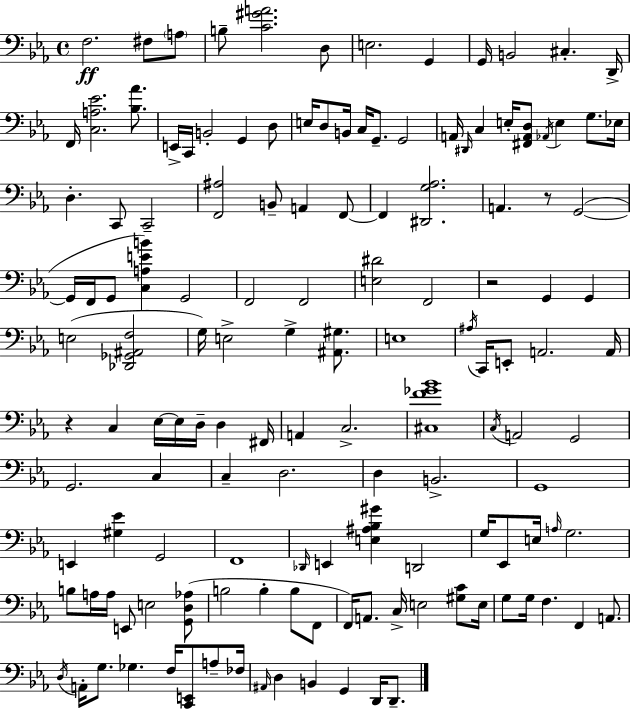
{
  \clef bass
  \time 4/4
  \defaultTimeSignature
  \key c \minor
  f2.\ff fis8 \parenthesize a8 | b8-- <c' gis' a'>2. d8 | e2. g,4 | g,16 b,2 cis4.-. d,16-> | \break f,16 <c a ees'>2. <bes aes'>8. | e,16-> c,16 b,2-. g,4 d8 | e16 d8 b,16 c16 g,8.-- g,2 | a,16 \grace { dis,16 } c4 e16-. <fis, a, d>8 \acciaccatura { aes,16 } e4 g8. ees16 | \break d4.-. c,8 c,2-- | <f, ais>2 b,8-- a,4 f,8~ | f,4 <dis, g aes>2. | a,4. r8 g,2~( | \break g,16 f,16 g,8 <c a e' b'>4) g,2 | f,2 f,2 | <e dis'>2 f,2 | r2 g,4 g,4 | \break e2( <des, ges, ais, f>2 | g16) e2-> g4-> <ais, gis>8. | e1 | \acciaccatura { ais16 } c,16 e,8-. a,2. a,16 | \break r4 c4 ees16~ ees16 d16-- d4 fis,16 | a,4 c2.-> | <cis f' ges' bes'>1 | \acciaccatura { c16 } a,2 g,2 | \break g,2. c4 | c4-- d2. | d4 b,2.-> | g,1 | \break e,4 <gis ees'>4 g,2 | f,1 | \grace { des,16 } e,4 <e ais bes gis'>4 d,2 | g16 ees,8 e16 \grace { a16 } g2. | \break b8 a16 a16 e,8 e2 <g, d aes>8( | b2 b4-. b8 f,8 | f,16) a,8. c16-> e2 <gis c'>8 e16 | g8 g16 f4. f,4 a,8. | \break \acciaccatura { d16 } a,16-. g8. ges4. f16 <c, e,>8 a8-- fes16 | \grace { ais,16 } d4 b,4 g,4 d,16 d,8.-- | \bar "|."
}